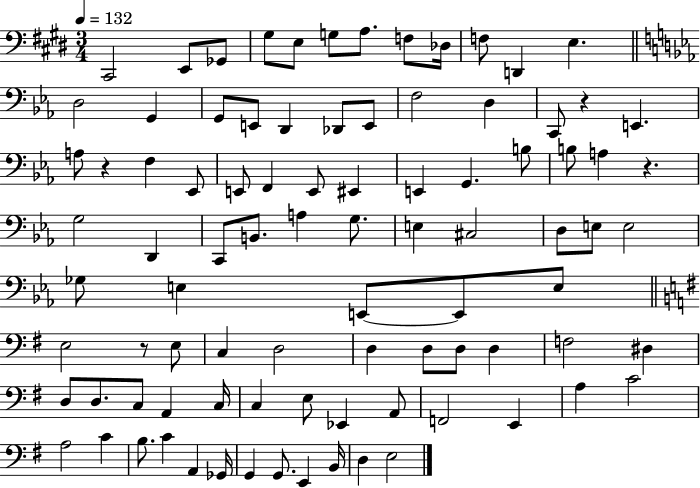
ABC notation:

X:1
T:
M:3/4
L:1/8
Q:1/4=132
K:E clef=bass
C,,4 E,, _G,, | G, E, =G, A,3/2 =F, _D,/2 | =F, =D,,2 E,3 ||
K:Eb clef=bass
D,4 G,,2 | G,, =E,, D,,2 _D,, =E,, | F,4 D,2 | C,, z2 =E,,3 |
=A, z2 F,2 E,, | =E,, F,,2 =E,, ^E,,2 | =E,,2 G,,3 =B, | =B, =A,2 z3 |
G,4 D,,2 | C,, =B,,3/2 =A,2 G,3/2 | =E,2 ^C,4 | D, =E, =E,4 |
_G, =E,2 =E,,- =E,, =E, ||
K:Em clef=bass
E,4 z E, | C,2 D,4 | D,2 D, D, D,2 | =F,4 ^D,2 |
D, D,3/2 C, A,,2 C,/2 | C,2 E, _E,,2 A,, | =F,,4 E,,2 | A,2 C4 |
A,4 C2 | B,3/2 C2 A,,2 _G,,/2 | G,,2 G,,3/2 E,,2 B,,/2 | D,2 E,4 |]